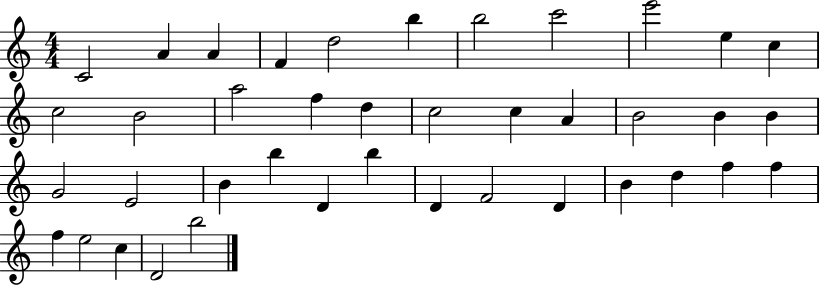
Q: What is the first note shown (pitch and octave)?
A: C4